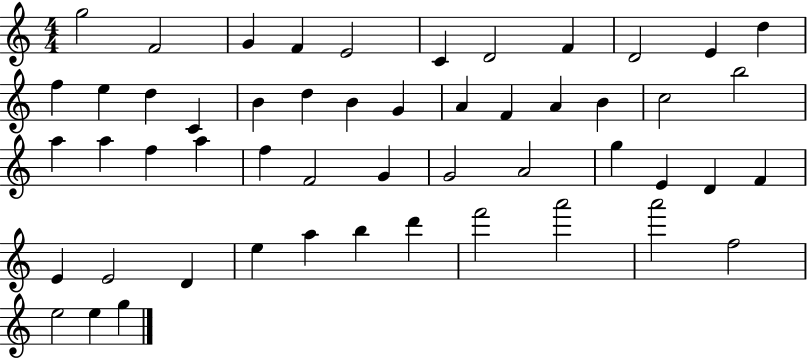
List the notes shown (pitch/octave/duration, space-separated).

G5/h F4/h G4/q F4/q E4/h C4/q D4/h F4/q D4/h E4/q D5/q F5/q E5/q D5/q C4/q B4/q D5/q B4/q G4/q A4/q F4/q A4/q B4/q C5/h B5/h A5/q A5/q F5/q A5/q F5/q F4/h G4/q G4/h A4/h G5/q E4/q D4/q F4/q E4/q E4/h D4/q E5/q A5/q B5/q D6/q F6/h A6/h A6/h F5/h E5/h E5/q G5/q